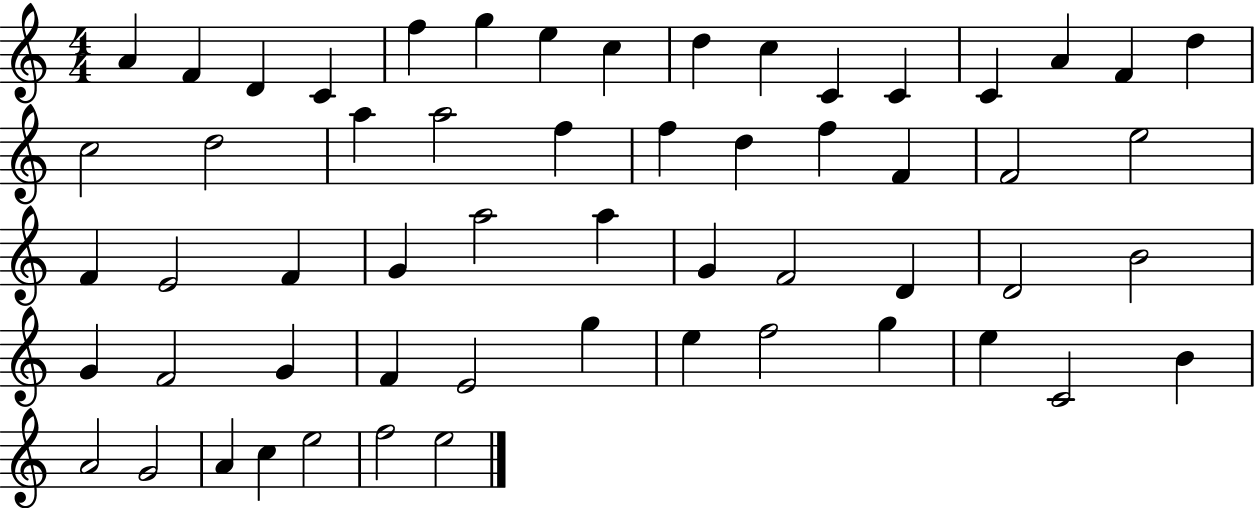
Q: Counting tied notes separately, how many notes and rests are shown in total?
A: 57